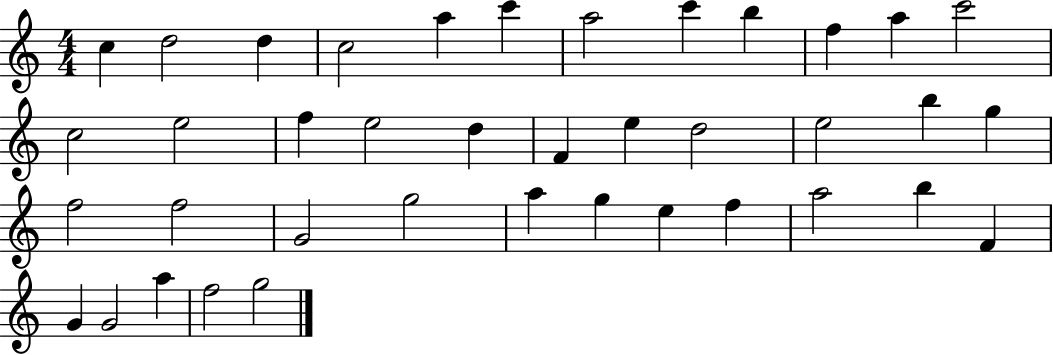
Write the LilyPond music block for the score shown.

{
  \clef treble
  \numericTimeSignature
  \time 4/4
  \key c \major
  c''4 d''2 d''4 | c''2 a''4 c'''4 | a''2 c'''4 b''4 | f''4 a''4 c'''2 | \break c''2 e''2 | f''4 e''2 d''4 | f'4 e''4 d''2 | e''2 b''4 g''4 | \break f''2 f''2 | g'2 g''2 | a''4 g''4 e''4 f''4 | a''2 b''4 f'4 | \break g'4 g'2 a''4 | f''2 g''2 | \bar "|."
}